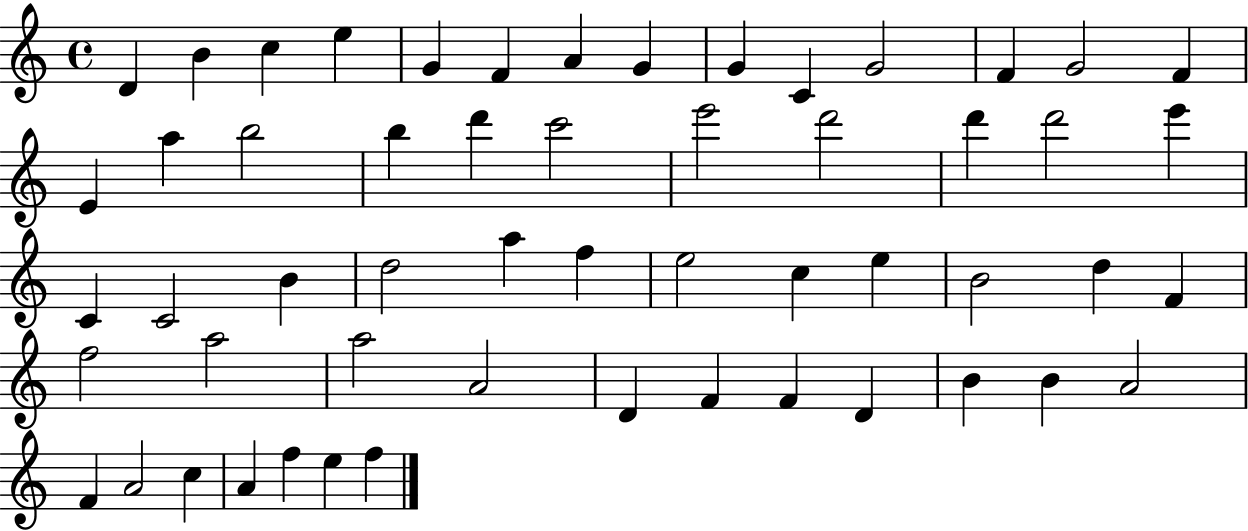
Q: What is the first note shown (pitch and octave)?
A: D4